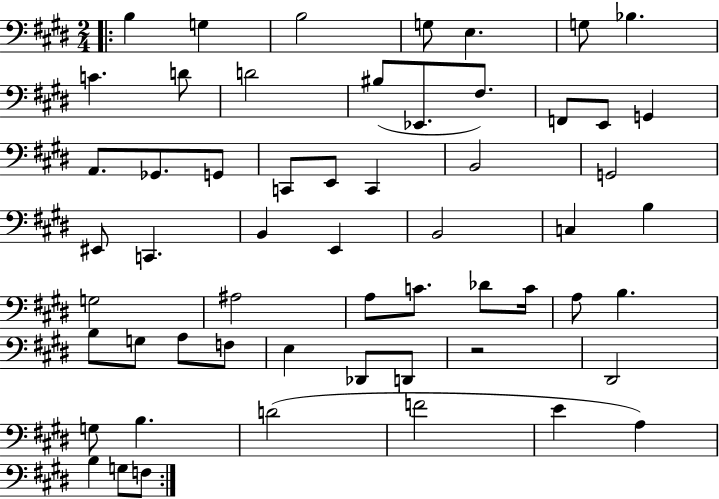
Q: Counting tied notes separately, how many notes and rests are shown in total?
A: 57